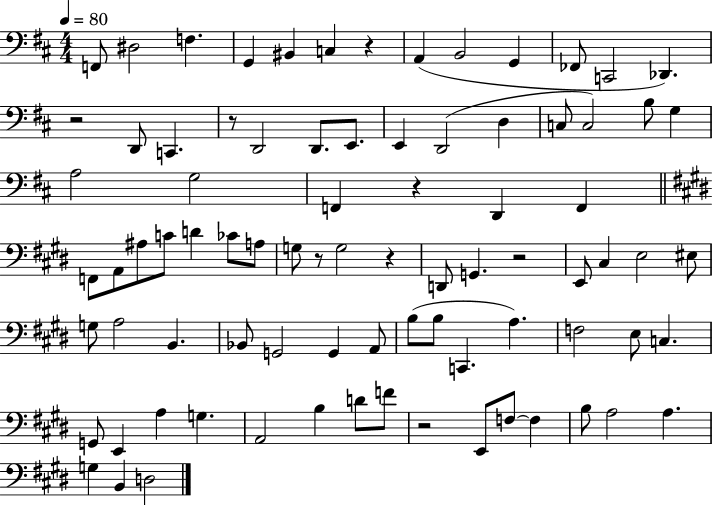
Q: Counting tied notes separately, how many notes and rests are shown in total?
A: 83